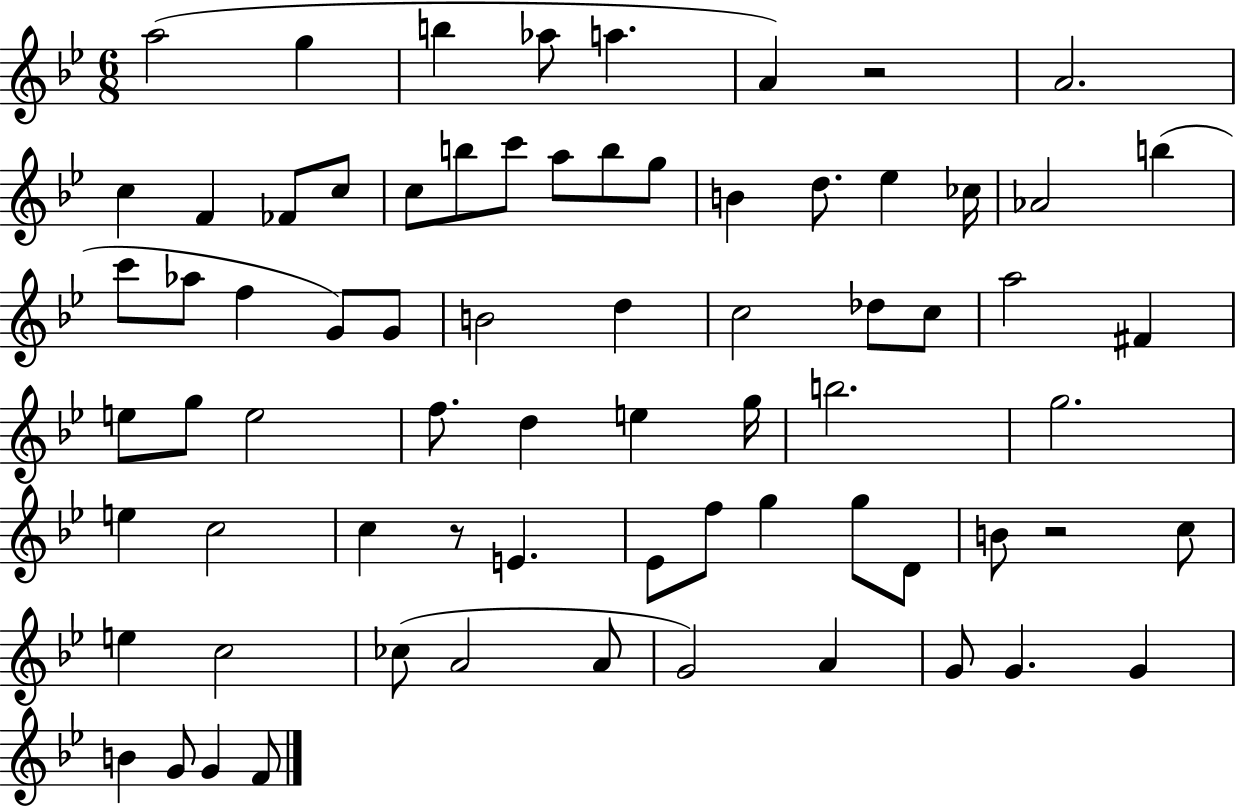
X:1
T:
M:6/8
L:1/8
K:Bb
(a4 g2 | =b2 _a =a3 | A2) z4 | A6 |
c2 F2 _F c | c =b c' a =b g | =B2 d3/2 e2 _c/2 | _A4 (=b2 |
c' _a f2 G) G | =B4 d2 | c4 _d c | a4 ^F2 |
=e g =e4 | f3/2 d2 =e2 g/2 | =b6 | g6 |
=e2 c4 | c2 z =E3 | E f g2 g D | =B z4 c |
=e2 c4 | (_c A4 A | G4) A2 | G G3 G2 |
=B2 G G2 F |]